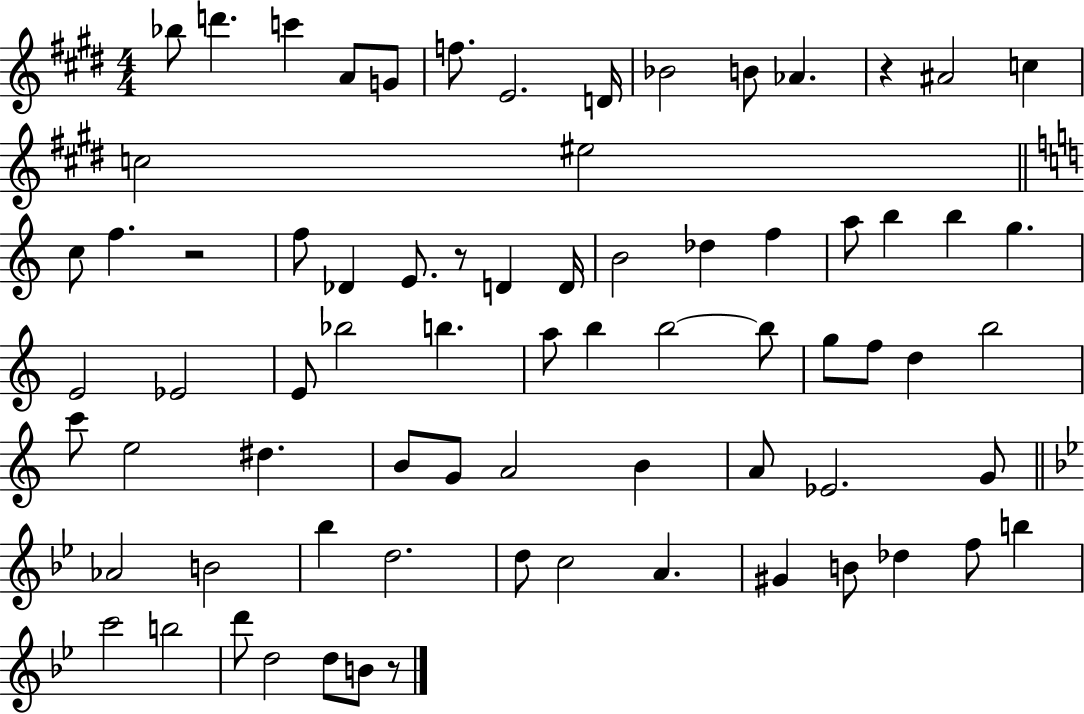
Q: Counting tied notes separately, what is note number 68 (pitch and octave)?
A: D5